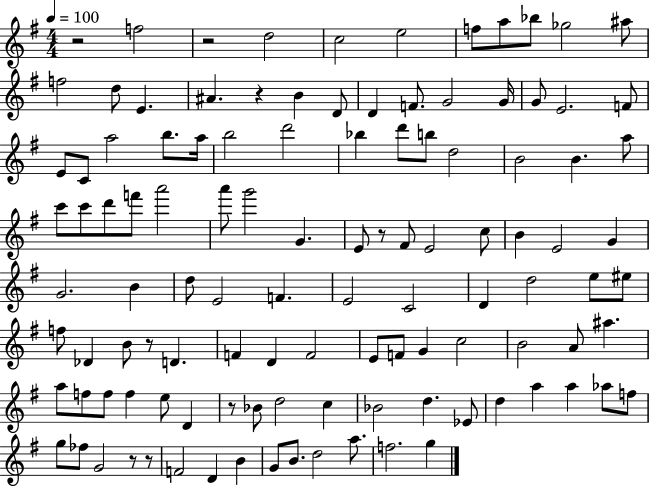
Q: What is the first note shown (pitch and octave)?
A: F5